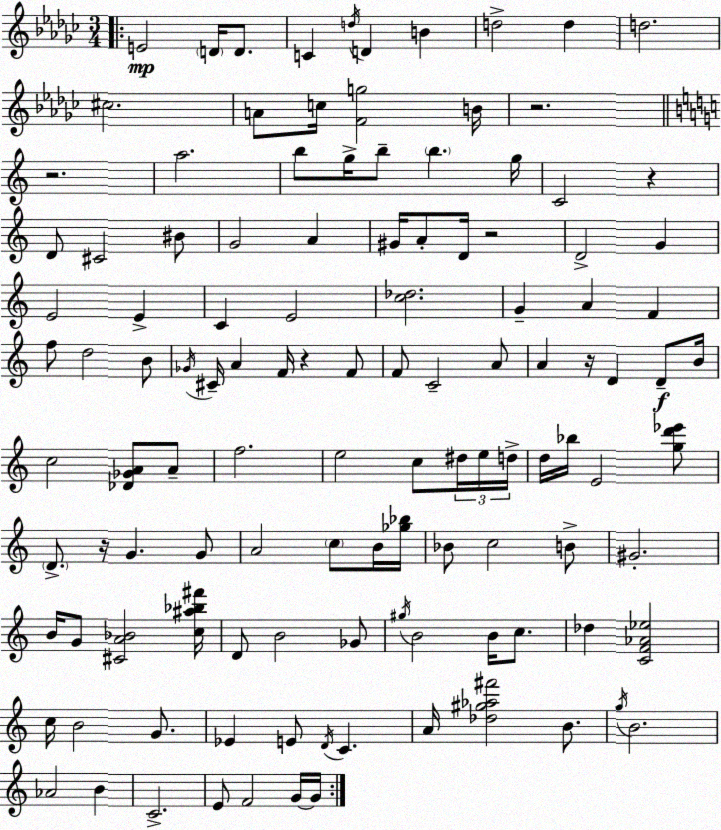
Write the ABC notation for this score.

X:1
T:
M:3/4
L:1/8
K:Ebm
|: !mp!=E4 =D/2 =D3/2 | =C2 {/=d/2} =D2 =B2 | !accent!=d4 =d2 | =d6 |
^c6 | =A =c/2 [F=g]4 =B/2 | z6 ||
K:Am
z6 | a6 | b !accent!g/2 !tenuto!b b3 g/2 | C4 z2 |
D ^C4 ^B | G4 A2 | ^G/2 .A D/2 z4 | !accent!D4 G2 |
E4 !accent!E2 | C2 E4 | [c_d]6 | !tenuto!G2 A2 F2 |
f d4 B | {/_G/2} !tenuto!^C/2 A2 F/2 z2 F | F !tenuto!C4 A | A2 z/2 D2 !f!!tenuto!D B/2 |
c4 [_D_GA] !tenuto!A | f6 | e4 c (3^d/2 e/2 !accent!=d/2 | d/2 _b/2 E4 [gd'_e'] |
!accent!D3/2 z/2 G3 G | A4 c B/2 [_g_b]/2 | _B c4 !accent!=B | .^G6 |
B/2 G [^CA_B]4 [=c^a_b^f']/2 | D B4 _G | {/^g/2} B4 B/2 c3/2 | _d2 [CF_A_e]4 |
c/2 B4 G3/2 | _E2 =E {/D/2} C3 | A/2 [_d^g_a^f']4 B3/2 | {/g/2} B6 |
_A4 B2 | !accent!C6 | E F4 G/2- G/2 :|